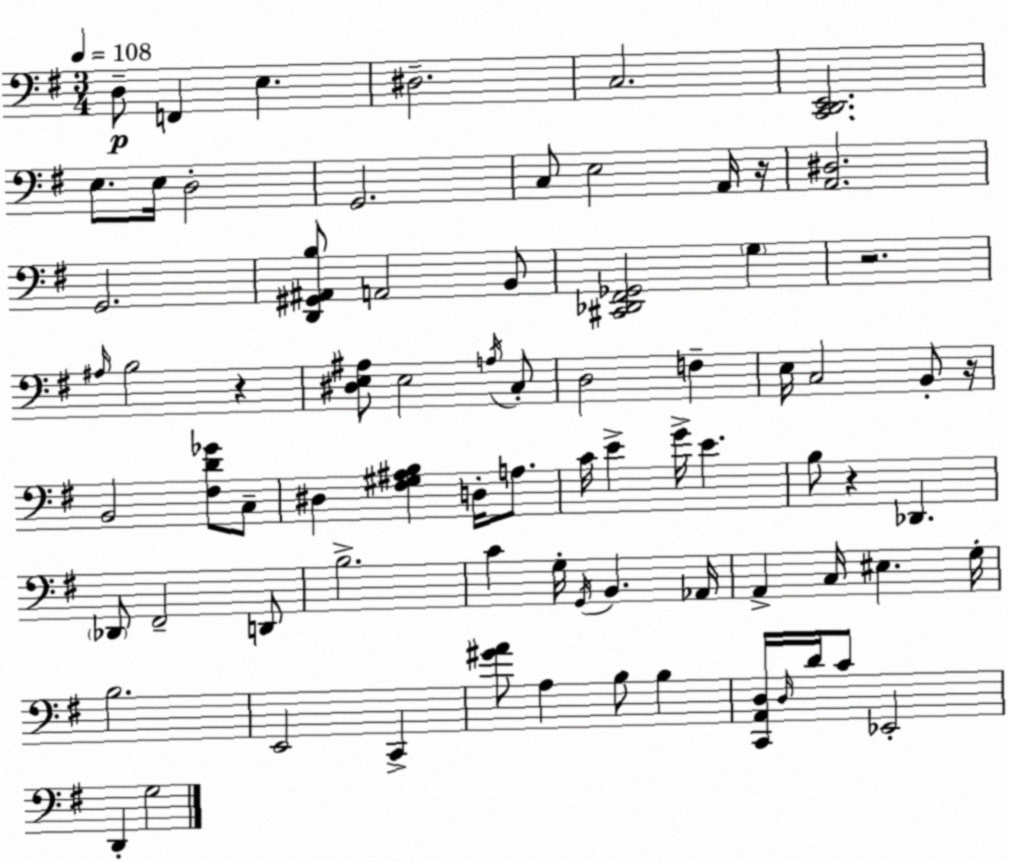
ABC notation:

X:1
T:
M:3/4
L:1/8
Q:1/4=108
K:G clef=bass
!p!!tenuto!D, =F,,2 E,3 | !tenuto!^D,6 | C,6 | [C,,D,,E,,]6 |
E,3/2 E,/2 .D,4 | G,,6 | C, E,4 A,,/2 z/2 | [A,,^D,]6 |
G,,6 | [D,,^G,,^A,,B,] =A,,4 B,, | [^C,,_D,,F,,_G,,]4 =G,2 | z6 |
{^A,/2} B,4 z2 | [^D,E,^A,] E,4 {/=A,/2} .C, | D,4 !tenuto!=F,2 | E,/2 C,4 .B,, z/2 |
B,,4 [F,D_G] !tenuto!C, | ^D,2 [F,^G,^A,B,]2 .=D,/2 =A,3/2 | C/2 !accent!E2 !accent!G/2 E3 | B, z2 _D,,3 |
_D,, !tenuto!F,,4 =D,, | !accent!B,6 | C2 .G,/2 {/G,,/2} B,,3 _A,,/2 | !accent!A,,2 C,/2 ^E,3 .G,/2 |
B,6 | E,,4 !accent!C,,2 | [^GA] A,2 B, B,2 | [C,,A,,D,]/2 {D,/2} D/2 C ._E,,4 |
.D,,2 G,4 |]